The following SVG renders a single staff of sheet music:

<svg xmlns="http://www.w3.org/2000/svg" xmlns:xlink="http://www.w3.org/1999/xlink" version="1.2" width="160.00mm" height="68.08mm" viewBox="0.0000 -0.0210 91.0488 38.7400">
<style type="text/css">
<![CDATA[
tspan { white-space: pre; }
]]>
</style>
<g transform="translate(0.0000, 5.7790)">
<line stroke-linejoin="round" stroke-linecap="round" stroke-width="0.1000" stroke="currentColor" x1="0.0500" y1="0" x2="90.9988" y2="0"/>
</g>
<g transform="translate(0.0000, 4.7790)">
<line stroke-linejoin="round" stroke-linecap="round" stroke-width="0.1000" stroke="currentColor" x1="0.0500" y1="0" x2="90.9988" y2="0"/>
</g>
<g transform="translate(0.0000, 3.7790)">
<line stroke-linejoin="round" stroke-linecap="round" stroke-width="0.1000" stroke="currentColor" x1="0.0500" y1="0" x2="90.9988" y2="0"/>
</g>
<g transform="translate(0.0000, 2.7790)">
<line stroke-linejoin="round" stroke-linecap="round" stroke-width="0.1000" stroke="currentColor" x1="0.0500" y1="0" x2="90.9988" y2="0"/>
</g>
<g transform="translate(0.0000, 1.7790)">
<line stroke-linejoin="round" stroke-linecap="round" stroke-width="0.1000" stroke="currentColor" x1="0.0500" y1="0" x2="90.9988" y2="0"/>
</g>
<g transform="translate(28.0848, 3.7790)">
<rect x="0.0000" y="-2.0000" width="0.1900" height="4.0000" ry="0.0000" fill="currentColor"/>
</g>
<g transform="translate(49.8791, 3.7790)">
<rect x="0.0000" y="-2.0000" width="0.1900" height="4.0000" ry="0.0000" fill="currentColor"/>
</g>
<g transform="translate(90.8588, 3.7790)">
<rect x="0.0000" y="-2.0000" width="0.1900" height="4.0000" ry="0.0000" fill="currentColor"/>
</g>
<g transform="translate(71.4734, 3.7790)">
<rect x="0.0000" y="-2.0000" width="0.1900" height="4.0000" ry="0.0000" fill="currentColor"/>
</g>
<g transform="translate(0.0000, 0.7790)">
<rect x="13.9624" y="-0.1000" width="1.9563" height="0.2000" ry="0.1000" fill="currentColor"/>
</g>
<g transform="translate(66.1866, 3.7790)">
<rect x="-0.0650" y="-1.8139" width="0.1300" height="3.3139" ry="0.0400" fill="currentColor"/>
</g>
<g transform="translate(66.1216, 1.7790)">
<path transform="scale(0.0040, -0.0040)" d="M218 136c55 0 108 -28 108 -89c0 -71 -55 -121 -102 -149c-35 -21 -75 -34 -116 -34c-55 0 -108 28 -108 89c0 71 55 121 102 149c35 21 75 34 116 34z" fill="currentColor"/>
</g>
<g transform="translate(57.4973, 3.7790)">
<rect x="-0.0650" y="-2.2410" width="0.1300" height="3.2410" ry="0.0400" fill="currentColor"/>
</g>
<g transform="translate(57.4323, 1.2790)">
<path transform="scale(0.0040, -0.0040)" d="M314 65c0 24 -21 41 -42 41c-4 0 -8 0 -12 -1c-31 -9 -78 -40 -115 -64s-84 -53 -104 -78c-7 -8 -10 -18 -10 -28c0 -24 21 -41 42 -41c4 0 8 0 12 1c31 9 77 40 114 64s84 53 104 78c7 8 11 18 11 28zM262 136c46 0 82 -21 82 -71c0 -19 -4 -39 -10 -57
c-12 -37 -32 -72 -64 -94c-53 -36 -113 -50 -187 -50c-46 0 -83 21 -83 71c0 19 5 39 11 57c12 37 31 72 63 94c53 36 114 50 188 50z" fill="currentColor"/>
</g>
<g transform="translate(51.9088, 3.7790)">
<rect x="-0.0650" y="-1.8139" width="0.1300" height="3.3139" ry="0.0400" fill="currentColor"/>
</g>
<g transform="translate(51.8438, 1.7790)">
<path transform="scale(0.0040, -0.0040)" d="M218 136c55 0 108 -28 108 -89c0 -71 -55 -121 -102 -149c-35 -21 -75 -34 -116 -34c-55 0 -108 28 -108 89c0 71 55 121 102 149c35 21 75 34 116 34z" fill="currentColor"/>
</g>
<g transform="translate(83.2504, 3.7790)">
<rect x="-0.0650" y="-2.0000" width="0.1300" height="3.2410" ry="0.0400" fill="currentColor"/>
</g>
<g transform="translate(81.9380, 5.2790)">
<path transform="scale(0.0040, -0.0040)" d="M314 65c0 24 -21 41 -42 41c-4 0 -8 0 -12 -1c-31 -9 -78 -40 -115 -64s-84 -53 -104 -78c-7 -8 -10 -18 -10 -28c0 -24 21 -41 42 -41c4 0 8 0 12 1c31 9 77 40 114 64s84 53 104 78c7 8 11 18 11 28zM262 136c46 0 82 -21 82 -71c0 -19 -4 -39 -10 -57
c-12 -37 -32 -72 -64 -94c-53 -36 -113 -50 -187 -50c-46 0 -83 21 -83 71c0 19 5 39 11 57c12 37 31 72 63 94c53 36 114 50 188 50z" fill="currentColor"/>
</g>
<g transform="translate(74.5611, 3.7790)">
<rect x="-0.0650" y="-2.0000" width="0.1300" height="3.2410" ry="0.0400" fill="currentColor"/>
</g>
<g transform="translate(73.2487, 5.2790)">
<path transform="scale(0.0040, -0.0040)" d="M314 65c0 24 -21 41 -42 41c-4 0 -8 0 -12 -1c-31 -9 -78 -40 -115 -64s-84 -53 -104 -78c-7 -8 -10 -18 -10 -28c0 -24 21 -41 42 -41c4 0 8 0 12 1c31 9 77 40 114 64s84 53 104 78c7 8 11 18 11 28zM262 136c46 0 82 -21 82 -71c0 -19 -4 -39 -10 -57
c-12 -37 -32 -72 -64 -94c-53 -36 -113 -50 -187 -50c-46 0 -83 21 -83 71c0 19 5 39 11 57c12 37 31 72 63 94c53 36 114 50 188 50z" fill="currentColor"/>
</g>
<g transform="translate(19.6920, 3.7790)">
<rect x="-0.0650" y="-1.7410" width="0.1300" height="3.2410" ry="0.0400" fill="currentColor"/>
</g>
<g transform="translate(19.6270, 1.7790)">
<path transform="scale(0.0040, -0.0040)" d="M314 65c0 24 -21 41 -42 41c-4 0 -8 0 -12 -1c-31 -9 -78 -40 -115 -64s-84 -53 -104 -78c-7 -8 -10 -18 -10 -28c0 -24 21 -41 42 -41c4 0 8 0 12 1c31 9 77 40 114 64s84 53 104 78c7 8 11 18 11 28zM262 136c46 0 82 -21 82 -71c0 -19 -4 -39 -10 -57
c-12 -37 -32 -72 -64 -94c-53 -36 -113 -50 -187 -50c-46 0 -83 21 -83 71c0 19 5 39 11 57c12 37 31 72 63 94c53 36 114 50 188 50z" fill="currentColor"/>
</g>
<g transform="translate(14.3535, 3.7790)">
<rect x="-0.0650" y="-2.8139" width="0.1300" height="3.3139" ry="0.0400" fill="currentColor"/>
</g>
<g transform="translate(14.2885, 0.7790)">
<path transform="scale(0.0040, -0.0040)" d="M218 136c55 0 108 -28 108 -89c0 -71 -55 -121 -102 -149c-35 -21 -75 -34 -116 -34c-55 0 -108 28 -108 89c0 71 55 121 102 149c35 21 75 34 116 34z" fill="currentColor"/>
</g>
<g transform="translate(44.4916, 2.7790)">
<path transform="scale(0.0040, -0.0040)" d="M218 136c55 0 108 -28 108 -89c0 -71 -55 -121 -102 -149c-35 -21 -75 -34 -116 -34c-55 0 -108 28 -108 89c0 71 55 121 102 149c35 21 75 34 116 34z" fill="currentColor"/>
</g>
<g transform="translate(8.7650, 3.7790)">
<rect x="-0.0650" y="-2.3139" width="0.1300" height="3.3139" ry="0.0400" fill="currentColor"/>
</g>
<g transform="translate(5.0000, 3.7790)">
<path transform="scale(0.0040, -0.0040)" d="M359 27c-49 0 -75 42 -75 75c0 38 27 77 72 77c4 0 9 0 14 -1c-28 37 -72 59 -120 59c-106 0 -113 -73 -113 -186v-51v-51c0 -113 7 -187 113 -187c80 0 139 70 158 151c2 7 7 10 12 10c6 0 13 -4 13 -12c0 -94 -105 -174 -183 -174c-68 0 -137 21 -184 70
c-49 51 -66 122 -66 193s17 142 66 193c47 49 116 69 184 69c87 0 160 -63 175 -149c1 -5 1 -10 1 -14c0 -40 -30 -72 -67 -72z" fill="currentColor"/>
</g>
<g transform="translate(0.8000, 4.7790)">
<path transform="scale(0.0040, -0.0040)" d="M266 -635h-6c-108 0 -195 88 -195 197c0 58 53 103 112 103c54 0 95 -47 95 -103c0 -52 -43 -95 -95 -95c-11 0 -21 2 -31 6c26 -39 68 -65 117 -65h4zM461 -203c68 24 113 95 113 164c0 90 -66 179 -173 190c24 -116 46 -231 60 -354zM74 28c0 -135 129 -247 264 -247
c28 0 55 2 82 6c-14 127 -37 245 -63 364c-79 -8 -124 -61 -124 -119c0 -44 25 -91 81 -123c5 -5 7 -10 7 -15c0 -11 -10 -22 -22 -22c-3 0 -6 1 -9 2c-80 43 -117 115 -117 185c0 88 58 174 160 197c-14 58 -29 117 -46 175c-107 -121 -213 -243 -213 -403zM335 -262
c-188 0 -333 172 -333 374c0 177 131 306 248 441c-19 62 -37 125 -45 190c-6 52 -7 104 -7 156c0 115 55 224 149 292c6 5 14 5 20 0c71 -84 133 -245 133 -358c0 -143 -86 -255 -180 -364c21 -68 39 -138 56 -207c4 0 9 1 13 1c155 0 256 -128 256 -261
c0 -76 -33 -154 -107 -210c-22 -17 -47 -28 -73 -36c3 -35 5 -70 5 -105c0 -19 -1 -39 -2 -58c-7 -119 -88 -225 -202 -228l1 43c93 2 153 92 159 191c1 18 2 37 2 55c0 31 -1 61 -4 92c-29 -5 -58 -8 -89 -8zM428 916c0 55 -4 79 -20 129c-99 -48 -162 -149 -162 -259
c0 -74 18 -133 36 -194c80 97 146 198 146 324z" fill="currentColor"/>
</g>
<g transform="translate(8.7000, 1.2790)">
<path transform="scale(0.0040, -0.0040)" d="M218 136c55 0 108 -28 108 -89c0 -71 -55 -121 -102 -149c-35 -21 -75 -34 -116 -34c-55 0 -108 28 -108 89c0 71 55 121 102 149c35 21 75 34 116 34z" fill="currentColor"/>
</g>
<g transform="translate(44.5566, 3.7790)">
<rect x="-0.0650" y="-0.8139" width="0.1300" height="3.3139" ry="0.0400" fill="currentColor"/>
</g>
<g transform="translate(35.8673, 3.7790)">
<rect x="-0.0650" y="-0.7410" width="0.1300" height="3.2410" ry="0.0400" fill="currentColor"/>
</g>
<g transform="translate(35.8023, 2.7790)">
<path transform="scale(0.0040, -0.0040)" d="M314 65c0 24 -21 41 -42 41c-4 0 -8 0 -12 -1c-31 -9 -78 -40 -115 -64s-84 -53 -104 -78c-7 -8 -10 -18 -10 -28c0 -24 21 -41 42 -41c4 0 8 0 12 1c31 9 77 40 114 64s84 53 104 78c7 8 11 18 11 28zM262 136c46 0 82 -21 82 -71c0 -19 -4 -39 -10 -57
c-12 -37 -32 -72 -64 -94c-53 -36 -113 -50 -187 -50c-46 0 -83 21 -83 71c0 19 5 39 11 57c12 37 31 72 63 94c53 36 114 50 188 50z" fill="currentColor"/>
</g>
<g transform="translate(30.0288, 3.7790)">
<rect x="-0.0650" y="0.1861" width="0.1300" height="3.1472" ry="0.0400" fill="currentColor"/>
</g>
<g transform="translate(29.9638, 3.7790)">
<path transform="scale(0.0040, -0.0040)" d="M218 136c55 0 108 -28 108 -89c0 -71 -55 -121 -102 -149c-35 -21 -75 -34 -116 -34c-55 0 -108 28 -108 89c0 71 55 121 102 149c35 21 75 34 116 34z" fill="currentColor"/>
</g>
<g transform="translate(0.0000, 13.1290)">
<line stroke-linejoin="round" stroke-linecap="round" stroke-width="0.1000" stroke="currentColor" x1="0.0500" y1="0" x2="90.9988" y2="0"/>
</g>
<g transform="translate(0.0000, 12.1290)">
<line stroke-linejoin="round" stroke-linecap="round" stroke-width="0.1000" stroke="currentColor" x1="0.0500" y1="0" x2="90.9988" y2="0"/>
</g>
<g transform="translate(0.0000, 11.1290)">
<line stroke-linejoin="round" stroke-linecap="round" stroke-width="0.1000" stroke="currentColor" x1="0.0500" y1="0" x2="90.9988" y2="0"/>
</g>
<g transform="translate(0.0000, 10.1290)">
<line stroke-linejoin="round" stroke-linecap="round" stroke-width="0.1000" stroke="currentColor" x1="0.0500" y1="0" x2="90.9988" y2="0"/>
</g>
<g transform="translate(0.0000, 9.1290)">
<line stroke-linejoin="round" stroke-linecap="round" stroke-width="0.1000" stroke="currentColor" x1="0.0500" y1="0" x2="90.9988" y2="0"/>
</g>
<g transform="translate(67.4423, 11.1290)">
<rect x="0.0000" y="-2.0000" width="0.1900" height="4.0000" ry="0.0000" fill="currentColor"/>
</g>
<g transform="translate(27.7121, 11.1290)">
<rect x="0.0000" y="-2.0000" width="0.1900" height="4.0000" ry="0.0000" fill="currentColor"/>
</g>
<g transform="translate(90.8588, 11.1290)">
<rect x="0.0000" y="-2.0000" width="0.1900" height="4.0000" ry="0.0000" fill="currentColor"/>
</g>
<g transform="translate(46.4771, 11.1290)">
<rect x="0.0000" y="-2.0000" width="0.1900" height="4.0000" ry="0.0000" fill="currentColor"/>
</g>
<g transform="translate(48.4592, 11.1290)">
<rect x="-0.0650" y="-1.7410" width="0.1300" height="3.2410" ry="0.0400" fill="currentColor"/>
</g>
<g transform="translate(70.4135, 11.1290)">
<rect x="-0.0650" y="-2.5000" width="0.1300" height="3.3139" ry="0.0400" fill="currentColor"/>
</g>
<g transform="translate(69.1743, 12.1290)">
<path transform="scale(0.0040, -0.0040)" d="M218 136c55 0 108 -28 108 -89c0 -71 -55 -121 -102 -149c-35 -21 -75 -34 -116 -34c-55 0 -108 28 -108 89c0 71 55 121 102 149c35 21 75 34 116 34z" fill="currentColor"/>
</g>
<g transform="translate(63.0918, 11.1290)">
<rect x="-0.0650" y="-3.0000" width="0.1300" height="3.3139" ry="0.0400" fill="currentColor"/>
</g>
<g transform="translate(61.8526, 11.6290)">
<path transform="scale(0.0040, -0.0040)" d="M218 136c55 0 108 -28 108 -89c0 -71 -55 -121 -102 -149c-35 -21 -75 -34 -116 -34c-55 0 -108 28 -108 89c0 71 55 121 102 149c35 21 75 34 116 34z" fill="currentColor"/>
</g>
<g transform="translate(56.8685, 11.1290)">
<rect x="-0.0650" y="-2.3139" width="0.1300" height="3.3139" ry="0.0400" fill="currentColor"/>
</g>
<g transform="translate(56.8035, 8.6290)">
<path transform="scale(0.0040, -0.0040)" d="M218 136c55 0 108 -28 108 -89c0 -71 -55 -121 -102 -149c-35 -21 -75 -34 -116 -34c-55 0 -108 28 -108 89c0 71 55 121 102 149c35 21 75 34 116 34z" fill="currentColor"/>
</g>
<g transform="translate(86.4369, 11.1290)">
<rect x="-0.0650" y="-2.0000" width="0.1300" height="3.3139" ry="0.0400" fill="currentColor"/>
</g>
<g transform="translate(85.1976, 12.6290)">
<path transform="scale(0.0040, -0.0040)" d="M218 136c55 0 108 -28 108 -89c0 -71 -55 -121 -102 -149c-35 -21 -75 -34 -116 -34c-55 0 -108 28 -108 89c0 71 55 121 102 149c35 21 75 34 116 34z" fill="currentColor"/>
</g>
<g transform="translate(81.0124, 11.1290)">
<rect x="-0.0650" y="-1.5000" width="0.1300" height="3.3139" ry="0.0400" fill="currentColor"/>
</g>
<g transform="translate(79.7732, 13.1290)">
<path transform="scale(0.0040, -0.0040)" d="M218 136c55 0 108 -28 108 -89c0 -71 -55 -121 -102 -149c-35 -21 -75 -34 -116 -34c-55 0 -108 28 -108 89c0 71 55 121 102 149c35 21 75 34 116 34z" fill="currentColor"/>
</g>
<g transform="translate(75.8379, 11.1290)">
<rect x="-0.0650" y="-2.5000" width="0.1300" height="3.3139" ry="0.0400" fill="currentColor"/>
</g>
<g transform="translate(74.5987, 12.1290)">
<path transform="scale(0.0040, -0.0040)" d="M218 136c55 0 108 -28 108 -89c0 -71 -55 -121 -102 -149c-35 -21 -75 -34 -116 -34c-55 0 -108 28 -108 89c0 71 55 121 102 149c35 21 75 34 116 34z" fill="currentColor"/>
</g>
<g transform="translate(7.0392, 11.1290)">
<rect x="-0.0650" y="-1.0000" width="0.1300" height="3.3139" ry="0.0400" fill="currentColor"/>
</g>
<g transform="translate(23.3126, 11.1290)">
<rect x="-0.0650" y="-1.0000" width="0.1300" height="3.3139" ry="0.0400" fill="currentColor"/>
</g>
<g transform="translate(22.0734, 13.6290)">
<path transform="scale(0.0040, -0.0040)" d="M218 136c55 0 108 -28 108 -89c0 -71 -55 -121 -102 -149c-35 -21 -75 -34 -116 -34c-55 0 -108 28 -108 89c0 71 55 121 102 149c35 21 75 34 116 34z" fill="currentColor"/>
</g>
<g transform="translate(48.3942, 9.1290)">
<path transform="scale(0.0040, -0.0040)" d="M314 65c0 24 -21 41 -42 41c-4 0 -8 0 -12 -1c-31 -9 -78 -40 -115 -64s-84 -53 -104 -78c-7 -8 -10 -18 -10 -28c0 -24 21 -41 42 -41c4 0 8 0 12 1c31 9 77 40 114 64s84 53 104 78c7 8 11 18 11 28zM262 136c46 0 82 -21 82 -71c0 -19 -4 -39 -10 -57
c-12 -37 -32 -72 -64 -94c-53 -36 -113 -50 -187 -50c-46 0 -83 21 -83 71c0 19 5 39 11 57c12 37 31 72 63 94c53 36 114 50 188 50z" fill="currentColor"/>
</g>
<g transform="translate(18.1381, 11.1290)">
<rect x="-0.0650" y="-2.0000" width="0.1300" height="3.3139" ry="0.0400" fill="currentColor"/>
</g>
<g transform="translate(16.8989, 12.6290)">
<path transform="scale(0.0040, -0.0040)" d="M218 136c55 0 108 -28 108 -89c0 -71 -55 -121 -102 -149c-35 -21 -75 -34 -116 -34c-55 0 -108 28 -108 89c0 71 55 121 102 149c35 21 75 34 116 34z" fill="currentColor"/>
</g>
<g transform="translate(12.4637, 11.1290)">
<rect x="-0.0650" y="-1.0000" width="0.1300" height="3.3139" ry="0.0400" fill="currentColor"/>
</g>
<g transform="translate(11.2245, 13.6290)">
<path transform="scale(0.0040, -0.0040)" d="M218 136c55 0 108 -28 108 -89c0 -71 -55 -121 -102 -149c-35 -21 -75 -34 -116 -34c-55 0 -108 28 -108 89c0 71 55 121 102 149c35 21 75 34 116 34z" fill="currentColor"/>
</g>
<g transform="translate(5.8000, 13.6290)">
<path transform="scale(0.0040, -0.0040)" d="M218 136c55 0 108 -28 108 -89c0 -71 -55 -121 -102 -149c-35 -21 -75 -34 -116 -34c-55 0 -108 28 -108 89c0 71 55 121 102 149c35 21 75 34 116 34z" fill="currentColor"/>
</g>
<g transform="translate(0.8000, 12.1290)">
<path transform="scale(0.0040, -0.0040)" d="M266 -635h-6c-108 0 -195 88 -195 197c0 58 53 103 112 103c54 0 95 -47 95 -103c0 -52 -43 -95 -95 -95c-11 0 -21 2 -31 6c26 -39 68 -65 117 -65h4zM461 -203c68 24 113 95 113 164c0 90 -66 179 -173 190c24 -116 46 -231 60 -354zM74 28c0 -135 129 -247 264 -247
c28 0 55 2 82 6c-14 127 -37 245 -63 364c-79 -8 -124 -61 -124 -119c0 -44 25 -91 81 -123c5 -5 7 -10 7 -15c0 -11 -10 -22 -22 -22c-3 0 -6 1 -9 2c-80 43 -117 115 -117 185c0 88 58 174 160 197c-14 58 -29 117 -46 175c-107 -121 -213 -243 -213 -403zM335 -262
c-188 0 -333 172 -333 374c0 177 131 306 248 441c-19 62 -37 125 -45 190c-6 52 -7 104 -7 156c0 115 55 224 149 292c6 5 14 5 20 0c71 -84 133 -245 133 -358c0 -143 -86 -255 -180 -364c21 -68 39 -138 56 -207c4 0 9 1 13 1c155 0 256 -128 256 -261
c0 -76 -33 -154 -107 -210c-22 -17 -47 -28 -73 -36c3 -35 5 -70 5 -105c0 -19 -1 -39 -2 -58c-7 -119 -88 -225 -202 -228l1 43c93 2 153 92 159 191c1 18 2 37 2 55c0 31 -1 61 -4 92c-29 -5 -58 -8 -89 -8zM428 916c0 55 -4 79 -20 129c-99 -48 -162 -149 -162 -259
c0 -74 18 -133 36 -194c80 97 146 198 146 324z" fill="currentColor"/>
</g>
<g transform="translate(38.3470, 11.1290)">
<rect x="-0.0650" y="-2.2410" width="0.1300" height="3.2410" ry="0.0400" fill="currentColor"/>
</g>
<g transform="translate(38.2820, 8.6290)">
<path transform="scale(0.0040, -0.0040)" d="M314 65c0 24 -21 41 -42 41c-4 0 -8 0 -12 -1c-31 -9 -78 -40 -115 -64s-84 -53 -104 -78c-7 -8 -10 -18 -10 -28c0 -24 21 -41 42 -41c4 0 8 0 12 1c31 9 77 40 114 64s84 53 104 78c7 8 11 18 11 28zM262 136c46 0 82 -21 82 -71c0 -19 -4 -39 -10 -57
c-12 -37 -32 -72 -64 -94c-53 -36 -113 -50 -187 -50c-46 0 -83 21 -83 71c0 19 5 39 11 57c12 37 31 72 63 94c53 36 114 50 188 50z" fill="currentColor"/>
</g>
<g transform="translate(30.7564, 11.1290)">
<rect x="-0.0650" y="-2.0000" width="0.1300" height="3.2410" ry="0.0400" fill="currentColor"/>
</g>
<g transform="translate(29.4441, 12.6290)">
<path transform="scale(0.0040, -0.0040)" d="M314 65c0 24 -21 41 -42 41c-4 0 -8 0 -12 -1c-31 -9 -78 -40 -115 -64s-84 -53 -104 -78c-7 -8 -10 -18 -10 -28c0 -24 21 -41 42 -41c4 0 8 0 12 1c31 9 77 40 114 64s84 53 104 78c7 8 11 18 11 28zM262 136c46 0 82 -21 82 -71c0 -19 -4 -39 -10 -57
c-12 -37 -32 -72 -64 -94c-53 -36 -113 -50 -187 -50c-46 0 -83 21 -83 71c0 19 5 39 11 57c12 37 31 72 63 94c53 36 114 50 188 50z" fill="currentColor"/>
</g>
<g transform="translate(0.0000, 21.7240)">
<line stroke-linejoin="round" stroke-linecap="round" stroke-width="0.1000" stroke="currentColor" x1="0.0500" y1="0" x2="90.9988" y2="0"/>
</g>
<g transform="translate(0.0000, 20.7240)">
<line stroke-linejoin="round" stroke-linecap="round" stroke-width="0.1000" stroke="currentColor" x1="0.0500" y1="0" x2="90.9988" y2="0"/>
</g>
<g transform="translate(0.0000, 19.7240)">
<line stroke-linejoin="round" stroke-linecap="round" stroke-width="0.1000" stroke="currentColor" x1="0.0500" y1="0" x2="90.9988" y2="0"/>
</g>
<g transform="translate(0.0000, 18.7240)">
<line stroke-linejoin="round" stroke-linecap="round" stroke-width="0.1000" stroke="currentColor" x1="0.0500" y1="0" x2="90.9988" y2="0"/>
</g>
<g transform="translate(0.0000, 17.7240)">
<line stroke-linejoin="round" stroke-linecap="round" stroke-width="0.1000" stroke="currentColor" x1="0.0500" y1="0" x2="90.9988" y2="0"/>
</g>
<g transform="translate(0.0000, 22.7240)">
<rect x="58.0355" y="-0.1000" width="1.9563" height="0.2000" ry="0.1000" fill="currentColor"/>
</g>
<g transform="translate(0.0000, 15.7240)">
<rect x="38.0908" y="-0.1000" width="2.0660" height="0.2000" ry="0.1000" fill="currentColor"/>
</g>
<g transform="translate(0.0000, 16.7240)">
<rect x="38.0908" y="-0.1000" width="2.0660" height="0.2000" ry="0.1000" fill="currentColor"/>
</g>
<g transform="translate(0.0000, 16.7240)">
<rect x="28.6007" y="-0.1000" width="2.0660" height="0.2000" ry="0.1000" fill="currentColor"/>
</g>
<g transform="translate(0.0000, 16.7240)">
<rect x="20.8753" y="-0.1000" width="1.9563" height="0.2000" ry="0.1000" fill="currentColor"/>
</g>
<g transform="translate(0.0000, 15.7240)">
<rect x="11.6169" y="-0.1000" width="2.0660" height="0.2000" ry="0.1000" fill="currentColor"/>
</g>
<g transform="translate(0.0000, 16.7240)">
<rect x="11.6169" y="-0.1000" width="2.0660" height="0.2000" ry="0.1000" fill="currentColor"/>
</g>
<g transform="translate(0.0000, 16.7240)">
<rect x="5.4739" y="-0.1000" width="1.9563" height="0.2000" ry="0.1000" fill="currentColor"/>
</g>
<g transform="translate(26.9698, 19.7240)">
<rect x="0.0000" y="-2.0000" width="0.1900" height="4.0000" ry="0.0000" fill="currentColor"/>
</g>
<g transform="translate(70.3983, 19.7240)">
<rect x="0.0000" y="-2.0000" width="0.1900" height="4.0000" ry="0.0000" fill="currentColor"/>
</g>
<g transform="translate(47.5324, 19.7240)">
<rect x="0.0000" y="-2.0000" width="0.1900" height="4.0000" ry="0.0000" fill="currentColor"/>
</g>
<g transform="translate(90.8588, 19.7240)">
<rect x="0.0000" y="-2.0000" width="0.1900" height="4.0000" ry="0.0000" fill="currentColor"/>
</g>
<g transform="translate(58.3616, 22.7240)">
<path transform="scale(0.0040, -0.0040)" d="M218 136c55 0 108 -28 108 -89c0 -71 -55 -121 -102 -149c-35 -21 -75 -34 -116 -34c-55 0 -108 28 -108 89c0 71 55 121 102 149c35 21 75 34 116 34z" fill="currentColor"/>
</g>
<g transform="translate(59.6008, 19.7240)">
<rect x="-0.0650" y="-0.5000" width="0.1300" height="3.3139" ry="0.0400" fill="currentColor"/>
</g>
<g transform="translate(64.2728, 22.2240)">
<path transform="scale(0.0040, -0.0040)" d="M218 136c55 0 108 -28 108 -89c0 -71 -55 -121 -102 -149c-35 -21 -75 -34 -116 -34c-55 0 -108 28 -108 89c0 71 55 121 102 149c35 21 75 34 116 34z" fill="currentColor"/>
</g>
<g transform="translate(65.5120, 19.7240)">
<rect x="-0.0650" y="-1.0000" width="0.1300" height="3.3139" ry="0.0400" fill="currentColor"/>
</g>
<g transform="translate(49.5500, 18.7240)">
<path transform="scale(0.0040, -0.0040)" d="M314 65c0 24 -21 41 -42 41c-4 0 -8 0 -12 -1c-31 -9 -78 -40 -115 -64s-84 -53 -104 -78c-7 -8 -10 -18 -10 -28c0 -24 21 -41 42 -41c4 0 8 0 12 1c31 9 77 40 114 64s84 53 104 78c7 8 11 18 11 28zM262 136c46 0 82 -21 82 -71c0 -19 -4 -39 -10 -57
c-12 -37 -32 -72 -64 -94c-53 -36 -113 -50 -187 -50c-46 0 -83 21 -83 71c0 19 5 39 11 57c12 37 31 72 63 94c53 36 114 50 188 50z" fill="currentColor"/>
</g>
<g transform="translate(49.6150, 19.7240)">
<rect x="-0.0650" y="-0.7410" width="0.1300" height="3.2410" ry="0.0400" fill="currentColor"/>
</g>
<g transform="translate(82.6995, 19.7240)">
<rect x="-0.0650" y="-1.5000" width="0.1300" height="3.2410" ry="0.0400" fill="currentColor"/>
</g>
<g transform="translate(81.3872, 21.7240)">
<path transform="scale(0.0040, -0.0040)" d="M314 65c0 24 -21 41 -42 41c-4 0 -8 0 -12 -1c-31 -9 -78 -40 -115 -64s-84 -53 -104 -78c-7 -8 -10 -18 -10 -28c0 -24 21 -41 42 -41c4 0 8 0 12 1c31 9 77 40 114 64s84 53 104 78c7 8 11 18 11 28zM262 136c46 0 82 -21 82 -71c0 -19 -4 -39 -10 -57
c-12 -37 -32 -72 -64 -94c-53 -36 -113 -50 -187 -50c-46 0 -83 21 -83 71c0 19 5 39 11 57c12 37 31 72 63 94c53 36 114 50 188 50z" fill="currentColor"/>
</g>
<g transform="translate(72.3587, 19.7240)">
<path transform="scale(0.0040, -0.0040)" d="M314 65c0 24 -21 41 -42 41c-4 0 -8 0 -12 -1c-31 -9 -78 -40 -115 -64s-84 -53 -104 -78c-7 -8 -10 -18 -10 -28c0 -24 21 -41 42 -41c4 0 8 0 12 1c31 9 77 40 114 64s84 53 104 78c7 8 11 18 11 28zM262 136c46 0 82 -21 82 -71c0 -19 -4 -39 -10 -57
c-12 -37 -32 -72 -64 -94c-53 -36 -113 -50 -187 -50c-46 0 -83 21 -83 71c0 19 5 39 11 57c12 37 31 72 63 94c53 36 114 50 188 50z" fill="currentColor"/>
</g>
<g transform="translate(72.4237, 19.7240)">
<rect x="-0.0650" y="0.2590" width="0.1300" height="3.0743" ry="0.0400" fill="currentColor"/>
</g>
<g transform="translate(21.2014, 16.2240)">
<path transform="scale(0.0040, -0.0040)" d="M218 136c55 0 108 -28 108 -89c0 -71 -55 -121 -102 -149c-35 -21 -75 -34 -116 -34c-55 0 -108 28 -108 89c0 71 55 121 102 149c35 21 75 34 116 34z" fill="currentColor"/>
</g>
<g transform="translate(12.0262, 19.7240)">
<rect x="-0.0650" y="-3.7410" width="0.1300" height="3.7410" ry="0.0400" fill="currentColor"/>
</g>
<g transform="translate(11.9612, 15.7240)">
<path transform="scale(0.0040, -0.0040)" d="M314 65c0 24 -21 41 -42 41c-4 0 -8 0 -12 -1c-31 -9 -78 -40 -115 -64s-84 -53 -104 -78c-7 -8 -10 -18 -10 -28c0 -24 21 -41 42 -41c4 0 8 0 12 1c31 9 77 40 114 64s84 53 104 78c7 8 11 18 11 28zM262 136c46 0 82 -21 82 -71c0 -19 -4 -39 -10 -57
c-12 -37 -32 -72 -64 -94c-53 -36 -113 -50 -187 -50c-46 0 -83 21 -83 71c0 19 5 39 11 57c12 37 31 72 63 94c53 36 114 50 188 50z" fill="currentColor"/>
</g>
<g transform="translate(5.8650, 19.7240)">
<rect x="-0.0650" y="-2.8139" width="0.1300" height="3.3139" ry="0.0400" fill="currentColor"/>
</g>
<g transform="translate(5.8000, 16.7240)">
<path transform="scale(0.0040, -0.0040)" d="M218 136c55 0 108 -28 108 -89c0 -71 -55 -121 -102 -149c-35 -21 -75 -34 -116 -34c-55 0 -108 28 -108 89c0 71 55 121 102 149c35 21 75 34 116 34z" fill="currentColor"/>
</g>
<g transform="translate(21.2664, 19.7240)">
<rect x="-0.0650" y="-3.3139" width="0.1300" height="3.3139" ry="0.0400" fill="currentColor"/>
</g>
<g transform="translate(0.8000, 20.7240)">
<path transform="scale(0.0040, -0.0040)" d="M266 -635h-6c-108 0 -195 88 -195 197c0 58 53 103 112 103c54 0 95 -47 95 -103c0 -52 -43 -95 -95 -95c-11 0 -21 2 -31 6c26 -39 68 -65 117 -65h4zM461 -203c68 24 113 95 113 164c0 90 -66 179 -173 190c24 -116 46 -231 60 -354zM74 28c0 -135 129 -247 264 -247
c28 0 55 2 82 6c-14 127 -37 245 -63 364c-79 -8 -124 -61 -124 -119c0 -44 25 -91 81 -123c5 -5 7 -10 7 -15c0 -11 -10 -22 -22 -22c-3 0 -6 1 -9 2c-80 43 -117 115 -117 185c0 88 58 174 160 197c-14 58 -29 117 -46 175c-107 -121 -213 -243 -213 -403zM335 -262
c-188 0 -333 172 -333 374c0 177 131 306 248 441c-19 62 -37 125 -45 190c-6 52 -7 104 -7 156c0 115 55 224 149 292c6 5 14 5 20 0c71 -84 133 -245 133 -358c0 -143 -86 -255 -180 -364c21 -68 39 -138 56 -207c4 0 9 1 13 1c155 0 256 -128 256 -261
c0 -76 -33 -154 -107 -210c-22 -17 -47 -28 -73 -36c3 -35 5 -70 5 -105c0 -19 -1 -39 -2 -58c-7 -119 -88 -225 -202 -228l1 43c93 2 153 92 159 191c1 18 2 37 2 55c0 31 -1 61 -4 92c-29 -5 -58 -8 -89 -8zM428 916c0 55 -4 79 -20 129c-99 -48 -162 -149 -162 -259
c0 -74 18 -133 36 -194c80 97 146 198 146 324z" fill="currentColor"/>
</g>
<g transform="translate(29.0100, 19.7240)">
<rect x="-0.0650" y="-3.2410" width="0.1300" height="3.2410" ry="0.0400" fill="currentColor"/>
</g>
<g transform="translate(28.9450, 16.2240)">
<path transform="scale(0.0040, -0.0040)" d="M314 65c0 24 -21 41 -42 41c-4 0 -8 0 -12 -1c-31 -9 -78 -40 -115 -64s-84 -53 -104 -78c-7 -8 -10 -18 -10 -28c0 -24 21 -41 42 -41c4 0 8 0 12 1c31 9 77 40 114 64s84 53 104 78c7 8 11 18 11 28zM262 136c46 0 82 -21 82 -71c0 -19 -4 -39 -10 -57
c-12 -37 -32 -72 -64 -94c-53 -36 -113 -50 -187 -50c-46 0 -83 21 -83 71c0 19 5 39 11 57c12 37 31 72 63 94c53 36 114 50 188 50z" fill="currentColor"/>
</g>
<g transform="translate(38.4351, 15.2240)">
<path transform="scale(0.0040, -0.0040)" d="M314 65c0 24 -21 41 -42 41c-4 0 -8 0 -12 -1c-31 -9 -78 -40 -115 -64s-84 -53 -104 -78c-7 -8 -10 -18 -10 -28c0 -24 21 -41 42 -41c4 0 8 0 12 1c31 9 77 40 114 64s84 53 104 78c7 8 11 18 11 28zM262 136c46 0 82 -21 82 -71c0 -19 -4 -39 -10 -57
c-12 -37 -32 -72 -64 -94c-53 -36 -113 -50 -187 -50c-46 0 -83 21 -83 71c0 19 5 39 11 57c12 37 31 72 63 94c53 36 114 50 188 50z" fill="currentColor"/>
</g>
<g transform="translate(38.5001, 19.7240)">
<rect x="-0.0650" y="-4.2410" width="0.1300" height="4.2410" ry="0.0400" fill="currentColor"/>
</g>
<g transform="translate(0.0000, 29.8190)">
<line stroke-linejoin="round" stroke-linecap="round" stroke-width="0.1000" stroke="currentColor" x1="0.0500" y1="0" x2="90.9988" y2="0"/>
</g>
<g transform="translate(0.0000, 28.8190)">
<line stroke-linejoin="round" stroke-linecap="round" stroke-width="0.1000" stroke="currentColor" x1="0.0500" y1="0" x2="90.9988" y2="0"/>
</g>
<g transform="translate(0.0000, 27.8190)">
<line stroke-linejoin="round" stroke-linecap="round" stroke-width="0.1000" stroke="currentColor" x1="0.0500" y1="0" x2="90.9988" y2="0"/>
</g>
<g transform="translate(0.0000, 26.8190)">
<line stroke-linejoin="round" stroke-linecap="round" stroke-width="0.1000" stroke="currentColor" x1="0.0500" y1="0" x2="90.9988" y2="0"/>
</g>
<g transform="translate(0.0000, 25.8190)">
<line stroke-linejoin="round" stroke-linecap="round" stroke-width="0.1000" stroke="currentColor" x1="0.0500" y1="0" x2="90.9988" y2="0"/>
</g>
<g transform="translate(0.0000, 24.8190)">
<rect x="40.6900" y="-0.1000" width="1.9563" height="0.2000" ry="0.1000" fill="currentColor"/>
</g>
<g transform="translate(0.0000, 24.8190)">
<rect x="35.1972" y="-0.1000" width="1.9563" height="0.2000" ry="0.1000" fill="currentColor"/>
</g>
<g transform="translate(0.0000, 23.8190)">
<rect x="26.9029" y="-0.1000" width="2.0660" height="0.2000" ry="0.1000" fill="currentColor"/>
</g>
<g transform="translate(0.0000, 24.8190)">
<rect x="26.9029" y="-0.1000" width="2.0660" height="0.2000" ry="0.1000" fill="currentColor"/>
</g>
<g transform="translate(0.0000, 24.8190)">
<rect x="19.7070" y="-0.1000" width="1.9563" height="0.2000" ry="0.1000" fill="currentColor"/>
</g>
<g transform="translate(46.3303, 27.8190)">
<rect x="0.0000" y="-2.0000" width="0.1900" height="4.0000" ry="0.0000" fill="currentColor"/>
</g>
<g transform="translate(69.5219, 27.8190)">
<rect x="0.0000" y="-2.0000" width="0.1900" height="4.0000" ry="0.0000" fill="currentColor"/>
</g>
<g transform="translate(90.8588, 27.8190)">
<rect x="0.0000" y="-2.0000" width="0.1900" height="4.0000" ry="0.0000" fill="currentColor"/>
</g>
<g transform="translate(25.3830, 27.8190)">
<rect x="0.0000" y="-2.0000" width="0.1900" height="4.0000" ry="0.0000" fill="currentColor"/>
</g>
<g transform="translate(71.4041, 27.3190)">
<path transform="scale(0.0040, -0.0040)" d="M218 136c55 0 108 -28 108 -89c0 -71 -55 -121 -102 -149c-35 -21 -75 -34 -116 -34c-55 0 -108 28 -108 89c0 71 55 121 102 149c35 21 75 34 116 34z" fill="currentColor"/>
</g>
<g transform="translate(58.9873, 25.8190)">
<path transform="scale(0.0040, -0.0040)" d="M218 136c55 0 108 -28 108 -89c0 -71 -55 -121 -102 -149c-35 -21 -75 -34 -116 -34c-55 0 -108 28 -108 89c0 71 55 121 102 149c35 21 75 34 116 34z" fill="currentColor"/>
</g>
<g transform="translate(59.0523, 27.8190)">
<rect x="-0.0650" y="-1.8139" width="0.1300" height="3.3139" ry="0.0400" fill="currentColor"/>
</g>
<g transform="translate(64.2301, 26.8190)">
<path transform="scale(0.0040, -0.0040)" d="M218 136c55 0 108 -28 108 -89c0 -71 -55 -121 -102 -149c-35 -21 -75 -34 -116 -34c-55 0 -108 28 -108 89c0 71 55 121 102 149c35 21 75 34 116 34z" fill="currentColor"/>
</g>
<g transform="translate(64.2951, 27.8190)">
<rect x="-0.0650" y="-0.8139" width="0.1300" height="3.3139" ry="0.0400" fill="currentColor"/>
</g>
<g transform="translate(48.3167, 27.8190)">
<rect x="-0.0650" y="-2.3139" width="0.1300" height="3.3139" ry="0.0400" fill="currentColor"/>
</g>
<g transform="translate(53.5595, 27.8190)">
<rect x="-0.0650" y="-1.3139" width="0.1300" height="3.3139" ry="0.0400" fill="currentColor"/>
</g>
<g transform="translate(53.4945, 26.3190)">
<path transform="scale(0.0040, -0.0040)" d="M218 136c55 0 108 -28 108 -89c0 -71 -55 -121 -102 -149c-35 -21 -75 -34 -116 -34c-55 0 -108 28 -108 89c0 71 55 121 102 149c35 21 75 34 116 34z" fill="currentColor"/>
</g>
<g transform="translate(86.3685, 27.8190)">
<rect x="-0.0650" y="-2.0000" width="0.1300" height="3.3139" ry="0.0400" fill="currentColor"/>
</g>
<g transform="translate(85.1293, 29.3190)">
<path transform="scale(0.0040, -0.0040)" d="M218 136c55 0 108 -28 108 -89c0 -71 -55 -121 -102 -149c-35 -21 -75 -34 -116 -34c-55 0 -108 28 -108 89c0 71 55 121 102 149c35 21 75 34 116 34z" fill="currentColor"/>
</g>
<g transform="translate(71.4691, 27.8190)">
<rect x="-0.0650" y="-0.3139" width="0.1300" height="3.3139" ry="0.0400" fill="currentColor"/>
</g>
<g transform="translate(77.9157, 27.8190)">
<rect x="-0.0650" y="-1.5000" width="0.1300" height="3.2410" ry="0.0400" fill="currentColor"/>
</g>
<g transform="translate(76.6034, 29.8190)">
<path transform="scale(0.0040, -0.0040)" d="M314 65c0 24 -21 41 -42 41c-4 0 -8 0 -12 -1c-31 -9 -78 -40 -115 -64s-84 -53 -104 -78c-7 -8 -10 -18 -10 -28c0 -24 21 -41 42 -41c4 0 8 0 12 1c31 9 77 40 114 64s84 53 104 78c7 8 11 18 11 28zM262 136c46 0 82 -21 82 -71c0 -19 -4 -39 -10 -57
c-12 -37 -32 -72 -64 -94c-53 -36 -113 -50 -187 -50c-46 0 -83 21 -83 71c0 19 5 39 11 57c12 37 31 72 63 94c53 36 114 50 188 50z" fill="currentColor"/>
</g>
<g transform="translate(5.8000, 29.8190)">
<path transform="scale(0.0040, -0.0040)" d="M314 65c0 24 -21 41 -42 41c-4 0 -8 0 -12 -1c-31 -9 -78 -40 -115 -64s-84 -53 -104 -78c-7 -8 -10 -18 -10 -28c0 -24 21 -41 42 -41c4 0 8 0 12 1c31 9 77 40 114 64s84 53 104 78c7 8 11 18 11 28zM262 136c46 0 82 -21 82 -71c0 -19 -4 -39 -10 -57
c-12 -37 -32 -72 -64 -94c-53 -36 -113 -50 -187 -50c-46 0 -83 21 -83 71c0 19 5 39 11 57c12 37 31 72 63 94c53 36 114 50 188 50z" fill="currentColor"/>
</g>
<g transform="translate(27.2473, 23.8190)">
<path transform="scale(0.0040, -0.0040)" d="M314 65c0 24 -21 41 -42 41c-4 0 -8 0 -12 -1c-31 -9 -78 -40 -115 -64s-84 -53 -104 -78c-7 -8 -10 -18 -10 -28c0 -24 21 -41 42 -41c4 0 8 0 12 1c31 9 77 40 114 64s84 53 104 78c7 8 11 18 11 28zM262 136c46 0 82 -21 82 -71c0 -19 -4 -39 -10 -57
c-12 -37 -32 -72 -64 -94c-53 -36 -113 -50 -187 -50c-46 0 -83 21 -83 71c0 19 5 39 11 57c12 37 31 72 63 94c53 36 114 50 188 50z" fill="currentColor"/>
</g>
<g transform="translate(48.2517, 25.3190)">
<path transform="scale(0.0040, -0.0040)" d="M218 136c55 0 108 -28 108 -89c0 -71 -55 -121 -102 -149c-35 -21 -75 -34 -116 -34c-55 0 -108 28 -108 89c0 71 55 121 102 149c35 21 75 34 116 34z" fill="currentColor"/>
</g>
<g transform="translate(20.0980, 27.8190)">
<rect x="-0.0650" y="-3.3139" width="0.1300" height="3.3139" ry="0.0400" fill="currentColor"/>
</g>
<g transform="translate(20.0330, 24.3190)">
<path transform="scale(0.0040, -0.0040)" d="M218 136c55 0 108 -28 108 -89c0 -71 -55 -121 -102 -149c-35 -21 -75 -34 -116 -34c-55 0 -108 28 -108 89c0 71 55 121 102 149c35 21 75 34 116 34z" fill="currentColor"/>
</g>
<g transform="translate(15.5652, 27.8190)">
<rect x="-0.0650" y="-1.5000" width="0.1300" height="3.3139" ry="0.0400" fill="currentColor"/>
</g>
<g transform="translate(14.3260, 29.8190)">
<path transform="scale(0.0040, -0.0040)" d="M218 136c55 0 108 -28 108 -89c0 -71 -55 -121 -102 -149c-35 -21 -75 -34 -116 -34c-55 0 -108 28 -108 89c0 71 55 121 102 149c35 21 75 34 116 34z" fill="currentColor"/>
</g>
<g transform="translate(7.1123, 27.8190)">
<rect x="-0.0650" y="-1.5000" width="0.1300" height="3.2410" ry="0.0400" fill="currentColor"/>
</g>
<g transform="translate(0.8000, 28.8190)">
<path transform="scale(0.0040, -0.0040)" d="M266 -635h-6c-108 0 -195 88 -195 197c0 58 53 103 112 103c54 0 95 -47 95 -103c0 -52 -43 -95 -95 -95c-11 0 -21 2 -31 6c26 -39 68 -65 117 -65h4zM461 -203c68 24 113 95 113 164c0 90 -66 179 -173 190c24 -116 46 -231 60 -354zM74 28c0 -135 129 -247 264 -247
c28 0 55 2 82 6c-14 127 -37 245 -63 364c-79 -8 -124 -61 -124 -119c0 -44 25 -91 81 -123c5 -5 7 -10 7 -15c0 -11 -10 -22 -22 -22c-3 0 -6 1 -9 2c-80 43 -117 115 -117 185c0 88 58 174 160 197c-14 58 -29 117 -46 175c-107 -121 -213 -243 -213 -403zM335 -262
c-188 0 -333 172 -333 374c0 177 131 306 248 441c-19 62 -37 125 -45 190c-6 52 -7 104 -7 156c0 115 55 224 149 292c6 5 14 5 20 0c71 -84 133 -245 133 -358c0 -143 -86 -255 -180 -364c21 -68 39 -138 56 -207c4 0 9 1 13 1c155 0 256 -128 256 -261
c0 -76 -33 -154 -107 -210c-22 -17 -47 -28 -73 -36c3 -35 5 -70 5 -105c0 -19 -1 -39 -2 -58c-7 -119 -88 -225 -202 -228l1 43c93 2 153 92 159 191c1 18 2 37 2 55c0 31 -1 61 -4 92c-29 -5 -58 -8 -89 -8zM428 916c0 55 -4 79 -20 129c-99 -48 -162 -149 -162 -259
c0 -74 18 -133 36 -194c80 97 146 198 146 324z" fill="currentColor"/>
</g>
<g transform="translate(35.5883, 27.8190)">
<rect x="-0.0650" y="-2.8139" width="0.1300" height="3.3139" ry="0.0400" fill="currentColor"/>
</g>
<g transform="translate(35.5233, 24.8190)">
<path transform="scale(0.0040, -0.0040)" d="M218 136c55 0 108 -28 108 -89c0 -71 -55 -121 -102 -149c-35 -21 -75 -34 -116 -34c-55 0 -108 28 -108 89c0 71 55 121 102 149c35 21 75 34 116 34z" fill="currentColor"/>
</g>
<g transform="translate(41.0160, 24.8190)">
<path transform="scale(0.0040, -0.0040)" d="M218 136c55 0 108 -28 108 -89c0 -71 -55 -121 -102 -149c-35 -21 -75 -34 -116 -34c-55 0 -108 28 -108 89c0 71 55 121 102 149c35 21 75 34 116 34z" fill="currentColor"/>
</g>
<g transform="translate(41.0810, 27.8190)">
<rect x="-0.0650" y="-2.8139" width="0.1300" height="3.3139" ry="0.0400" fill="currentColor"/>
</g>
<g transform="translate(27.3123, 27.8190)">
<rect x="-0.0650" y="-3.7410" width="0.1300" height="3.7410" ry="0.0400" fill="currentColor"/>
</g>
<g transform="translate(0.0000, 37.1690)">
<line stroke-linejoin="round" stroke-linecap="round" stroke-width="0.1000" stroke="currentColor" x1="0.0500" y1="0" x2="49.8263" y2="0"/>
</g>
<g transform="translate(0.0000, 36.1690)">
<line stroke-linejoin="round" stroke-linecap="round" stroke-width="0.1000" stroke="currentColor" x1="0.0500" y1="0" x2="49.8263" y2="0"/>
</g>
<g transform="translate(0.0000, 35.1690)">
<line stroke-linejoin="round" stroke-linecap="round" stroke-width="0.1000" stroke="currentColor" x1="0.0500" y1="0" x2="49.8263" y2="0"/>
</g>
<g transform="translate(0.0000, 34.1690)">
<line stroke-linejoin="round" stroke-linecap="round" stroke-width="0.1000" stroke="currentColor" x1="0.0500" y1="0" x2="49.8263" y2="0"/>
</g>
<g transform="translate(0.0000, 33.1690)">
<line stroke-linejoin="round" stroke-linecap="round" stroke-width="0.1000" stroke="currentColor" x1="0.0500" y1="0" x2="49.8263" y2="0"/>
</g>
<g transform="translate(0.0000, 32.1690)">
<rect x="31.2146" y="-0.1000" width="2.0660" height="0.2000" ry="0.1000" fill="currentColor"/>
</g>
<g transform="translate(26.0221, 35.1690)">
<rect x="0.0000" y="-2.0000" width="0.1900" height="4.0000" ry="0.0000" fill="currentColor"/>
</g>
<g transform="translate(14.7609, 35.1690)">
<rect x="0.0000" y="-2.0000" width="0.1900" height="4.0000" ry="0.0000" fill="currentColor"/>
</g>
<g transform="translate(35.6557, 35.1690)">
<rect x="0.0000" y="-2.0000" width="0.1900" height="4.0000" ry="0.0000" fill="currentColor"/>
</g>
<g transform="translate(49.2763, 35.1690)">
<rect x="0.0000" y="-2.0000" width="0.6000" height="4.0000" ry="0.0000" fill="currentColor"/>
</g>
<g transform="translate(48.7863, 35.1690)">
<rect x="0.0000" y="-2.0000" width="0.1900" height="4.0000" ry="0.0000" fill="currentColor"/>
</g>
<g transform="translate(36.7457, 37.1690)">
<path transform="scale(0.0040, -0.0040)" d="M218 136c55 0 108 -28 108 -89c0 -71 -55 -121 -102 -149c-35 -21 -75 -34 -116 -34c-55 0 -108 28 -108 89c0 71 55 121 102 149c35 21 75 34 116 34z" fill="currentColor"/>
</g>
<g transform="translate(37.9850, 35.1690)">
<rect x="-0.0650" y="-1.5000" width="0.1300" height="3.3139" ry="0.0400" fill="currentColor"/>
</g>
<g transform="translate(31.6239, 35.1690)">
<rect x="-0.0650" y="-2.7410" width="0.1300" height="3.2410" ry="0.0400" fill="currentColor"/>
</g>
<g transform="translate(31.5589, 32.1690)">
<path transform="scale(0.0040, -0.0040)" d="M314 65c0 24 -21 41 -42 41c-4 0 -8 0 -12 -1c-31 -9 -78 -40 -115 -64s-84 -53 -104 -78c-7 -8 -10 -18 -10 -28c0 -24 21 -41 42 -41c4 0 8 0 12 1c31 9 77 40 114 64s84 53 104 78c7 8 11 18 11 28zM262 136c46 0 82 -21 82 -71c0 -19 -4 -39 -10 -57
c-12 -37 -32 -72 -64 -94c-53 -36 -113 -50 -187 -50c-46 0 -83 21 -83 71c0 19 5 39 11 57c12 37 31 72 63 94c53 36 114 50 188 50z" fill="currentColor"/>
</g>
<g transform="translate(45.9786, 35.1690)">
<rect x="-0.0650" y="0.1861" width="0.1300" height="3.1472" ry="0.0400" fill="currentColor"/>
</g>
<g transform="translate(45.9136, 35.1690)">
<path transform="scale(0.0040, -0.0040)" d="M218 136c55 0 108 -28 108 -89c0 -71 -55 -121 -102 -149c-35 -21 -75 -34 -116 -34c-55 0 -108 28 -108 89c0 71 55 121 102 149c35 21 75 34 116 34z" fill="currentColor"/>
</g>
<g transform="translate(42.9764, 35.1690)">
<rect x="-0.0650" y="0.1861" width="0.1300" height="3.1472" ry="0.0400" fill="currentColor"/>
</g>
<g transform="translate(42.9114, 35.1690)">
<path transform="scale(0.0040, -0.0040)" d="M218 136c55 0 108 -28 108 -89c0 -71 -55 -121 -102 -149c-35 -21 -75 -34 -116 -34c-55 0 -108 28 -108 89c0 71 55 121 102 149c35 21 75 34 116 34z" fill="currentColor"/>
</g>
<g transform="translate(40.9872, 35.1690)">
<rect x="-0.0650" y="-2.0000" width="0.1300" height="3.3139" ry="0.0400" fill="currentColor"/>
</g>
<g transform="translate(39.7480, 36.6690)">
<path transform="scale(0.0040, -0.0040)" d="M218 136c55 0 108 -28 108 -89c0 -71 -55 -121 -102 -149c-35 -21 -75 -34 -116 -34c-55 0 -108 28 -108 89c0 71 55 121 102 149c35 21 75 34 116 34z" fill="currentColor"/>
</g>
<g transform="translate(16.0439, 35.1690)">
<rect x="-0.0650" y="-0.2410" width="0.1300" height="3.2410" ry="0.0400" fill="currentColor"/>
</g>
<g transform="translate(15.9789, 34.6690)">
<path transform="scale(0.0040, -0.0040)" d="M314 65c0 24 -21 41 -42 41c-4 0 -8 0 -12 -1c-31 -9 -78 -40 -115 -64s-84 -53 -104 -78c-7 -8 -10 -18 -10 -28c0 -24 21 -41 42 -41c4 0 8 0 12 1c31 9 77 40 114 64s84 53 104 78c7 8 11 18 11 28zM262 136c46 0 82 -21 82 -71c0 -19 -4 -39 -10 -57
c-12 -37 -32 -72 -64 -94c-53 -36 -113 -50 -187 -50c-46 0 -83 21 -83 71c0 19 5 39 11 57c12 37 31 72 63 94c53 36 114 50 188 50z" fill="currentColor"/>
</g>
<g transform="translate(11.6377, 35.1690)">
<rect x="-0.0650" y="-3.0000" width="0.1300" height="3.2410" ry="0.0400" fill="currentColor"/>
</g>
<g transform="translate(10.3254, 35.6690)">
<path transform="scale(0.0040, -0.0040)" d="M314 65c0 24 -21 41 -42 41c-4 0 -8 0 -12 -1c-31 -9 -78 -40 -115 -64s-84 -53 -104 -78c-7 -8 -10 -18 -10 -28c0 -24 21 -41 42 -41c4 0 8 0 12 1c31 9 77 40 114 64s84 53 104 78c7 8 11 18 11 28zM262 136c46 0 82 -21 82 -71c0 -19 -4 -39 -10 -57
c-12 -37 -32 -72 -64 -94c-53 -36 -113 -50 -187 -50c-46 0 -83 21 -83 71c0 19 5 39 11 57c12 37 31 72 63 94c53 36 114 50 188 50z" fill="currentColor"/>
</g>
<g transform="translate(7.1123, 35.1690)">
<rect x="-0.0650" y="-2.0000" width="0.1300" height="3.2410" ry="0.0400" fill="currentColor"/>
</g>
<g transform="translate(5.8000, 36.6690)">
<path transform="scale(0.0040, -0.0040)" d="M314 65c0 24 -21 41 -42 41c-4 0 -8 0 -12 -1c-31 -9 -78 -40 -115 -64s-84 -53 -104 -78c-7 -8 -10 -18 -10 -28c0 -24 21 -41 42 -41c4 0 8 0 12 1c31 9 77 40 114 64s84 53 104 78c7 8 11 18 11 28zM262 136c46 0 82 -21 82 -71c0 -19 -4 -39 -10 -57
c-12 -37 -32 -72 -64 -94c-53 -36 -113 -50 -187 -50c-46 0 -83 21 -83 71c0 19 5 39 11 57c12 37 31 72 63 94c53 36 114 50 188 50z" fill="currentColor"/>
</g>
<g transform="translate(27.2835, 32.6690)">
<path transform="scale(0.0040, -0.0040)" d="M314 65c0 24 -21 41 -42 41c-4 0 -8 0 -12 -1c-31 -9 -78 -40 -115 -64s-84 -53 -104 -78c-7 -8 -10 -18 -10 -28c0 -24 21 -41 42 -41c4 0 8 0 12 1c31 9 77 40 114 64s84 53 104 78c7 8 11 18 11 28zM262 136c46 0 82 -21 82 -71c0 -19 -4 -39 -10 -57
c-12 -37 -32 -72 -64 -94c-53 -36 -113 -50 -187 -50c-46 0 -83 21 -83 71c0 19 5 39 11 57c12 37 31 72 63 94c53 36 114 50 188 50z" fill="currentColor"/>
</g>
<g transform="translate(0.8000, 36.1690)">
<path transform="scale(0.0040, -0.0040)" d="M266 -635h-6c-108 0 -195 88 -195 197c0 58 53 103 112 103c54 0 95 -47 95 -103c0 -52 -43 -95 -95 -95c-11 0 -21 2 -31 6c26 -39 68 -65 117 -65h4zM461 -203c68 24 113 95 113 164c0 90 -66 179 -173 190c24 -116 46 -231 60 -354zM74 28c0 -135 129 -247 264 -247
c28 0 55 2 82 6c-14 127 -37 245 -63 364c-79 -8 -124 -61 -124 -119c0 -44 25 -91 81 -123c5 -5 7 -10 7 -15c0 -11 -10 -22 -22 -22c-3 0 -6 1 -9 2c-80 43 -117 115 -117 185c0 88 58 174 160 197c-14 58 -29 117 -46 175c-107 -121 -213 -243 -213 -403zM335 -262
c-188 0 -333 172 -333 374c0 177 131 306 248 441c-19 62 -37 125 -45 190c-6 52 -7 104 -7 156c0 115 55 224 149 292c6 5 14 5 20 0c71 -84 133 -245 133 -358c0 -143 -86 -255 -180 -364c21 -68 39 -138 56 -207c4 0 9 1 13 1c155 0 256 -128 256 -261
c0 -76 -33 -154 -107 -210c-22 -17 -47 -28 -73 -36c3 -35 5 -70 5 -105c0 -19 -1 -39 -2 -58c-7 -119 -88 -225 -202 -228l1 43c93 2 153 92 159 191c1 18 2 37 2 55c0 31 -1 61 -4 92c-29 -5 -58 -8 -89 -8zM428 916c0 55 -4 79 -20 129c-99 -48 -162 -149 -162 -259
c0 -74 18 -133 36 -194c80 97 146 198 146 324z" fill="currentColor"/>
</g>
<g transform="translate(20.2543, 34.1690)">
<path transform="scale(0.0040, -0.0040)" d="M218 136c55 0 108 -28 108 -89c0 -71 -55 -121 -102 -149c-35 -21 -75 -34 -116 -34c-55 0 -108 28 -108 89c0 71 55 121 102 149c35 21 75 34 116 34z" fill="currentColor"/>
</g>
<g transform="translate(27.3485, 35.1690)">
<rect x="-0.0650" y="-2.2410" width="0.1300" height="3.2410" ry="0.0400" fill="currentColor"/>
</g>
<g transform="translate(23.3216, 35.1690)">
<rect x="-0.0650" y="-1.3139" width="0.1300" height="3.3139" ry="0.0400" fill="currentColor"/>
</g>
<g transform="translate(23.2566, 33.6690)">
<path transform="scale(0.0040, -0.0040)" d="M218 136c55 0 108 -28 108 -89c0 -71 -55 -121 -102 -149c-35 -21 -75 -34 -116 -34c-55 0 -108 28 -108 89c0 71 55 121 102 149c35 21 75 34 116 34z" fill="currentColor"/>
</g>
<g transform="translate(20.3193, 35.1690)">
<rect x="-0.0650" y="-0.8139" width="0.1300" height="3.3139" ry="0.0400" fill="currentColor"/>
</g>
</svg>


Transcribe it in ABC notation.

X:1
T:
M:C
L:1/8
K:C
g2 a2 f4 | B2 d4 d2 | f2 g4 f2 | F4 F4 |
D2 D2 F2 D2 | F4 g4 | f4 g2 A2 | G2 G2 E2 F2 |
a2 c'4 b2 | b4 d'4 | d4 C2 D2 | B4 E4 |
E4 E2 b2 | c'4 a2 a2 | g2 e2 f2 d2 | c2 E4 F2 |
F4 A4 | c4 d2 e2 | g4 a4 | E2 F2 B2 B2 |]